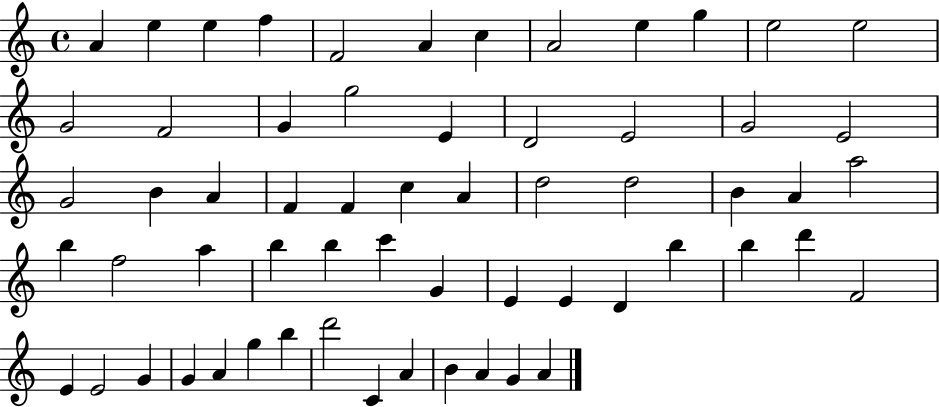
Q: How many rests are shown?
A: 0